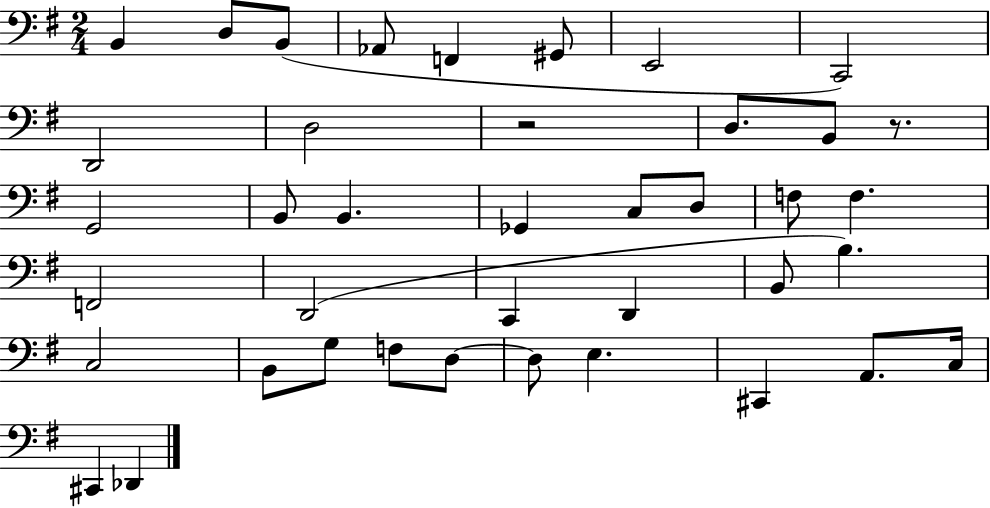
B2/q D3/e B2/e Ab2/e F2/q G#2/e E2/h C2/h D2/h D3/h R/h D3/e. B2/e R/e. G2/h B2/e B2/q. Gb2/q C3/e D3/e F3/e F3/q. F2/h D2/h C2/q D2/q B2/e B3/q. C3/h B2/e G3/e F3/e D3/e D3/e E3/q. C#2/q A2/e. C3/s C#2/q Db2/q